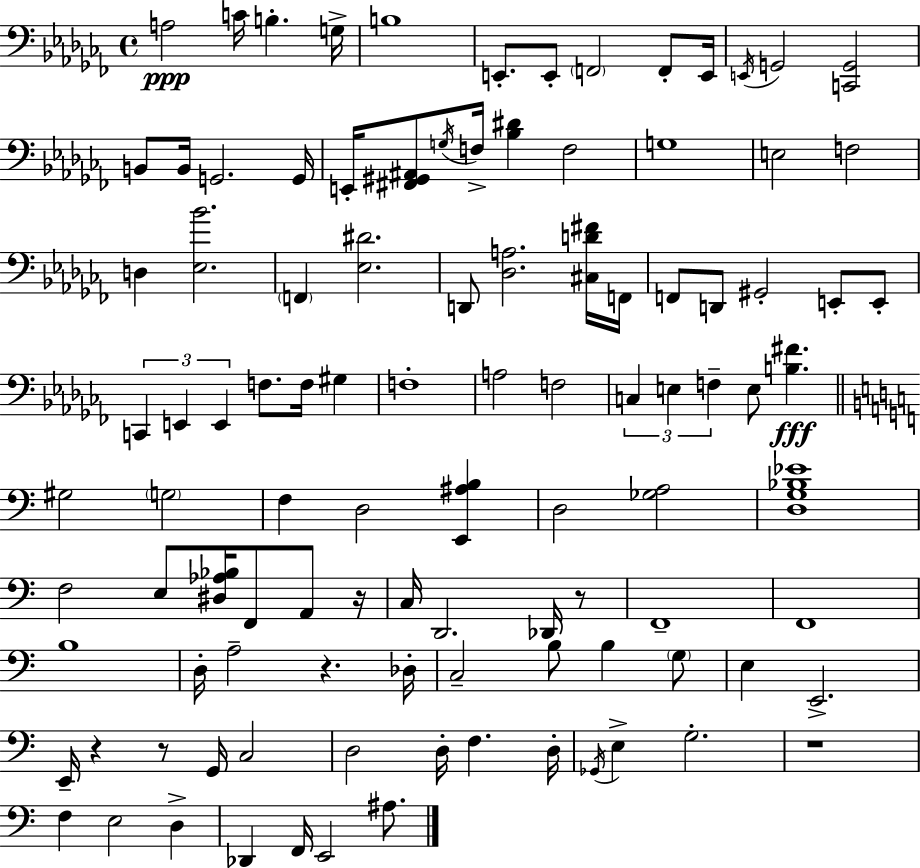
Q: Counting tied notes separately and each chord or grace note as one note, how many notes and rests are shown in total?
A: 104